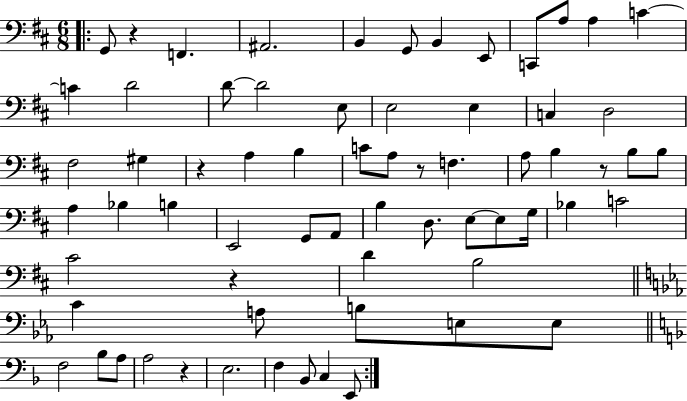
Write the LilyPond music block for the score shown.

{
  \clef bass
  \numericTimeSignature
  \time 6/8
  \key d \major
  \repeat volta 2 { \bar ".|:" g,8 r4 f,4. | ais,2. | b,4 g,8 b,4 e,8 | c,8 a8 a4 c'4~ | \break c'4 d'2 | d'8~ d'2 e8 | e2 e4 | c4 d2 | \break fis2 gis4 | r4 a4 b4 | c'8 a8 r8 f4. | a8 b4 r8 b8 b8 | \break a4 bes4 b4 | e,2 g,8 a,8 | b4 d8. e8~ e8 g16 | bes4 c'2 | \break cis'2 r4 | d'4 b2 | \bar "||" \break \key ees \major c'4 a8 b8 e8 e8 | \bar "||" \break \key d \minor f2 bes8 a8 | a2 r4 | e2. | f4 bes,8 c4 e,8 | \break }
}